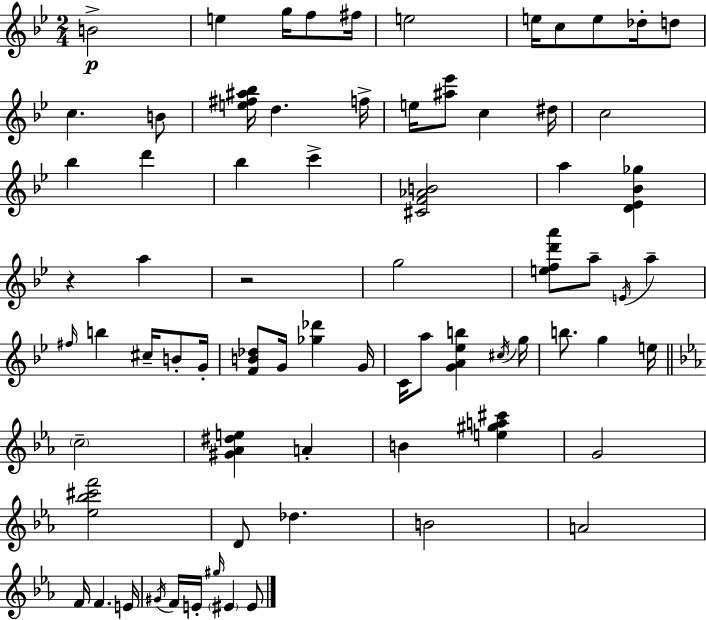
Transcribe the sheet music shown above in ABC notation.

X:1
T:
M:2/4
L:1/8
K:Gm
!p!!accent!=B4 | =e2 g/2 f ^f/2 | =e4 | =e/2 c =e ._d/2 =d |
c3 =B | [=e^f^ab]/2 d3 !accent!=f/2 | =e/2 [^a_e'] c2 ^d/2 | c4 |
b2 d'2 | b2 !accent!c'2 | [^CF_A=B]4 | a2 [DEB_g]2 |
z2 a2 | z4 | g4 | [=efd'a'] !tenuto!a {/=E/2} !tenuto!a2 |
{^f/2} =b2 !tenuto!^c/2 .=B .G/2 | [F=B_d] G/2 [_g_d']2 =G/2 | C/2 a [GAe=b]2 {/^c/2} g/2 | =b3/2 g2 =e/2 ||
K:Eb
!tenuto!c4 | [^GA^d=e]2 .=A2 | =B2 [=e^g=a^c']2 | G4 |
[eb^c'f']4 | D _d3 | =B4 | =A4 |
F/2 F3 =E/2 | {/^G/2} F/2 .=E/2 {^g/2} ^E2 ^E |]